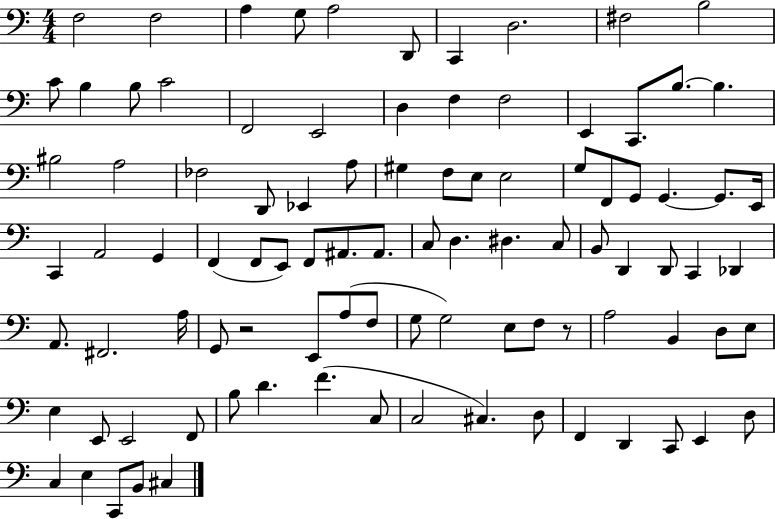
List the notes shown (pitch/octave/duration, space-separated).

F3/h F3/h A3/q G3/e A3/h D2/e C2/q D3/h. F#3/h B3/h C4/e B3/q B3/e C4/h F2/h E2/h D3/q F3/q F3/h E2/q C2/e. B3/e. B3/q. B#3/h A3/h Fb3/h D2/e Eb2/q A3/e G#3/q F3/e E3/e E3/h G3/e F2/e G2/e G2/q. G2/e. E2/s C2/q A2/h G2/q F2/q F2/e E2/e F2/e A#2/e. A#2/e. C3/e D3/q. D#3/q. C3/e B2/e D2/q D2/e C2/q Db2/q A2/e. F#2/h. A3/s G2/e R/h E2/e A3/e F3/e G3/e G3/h E3/e F3/e R/e A3/h B2/q D3/e E3/e E3/q E2/e E2/h F2/e B3/e D4/q. F4/q. C3/e C3/h C#3/q. D3/e F2/q D2/q C2/e E2/q D3/e C3/q E3/q C2/e B2/e C#3/q